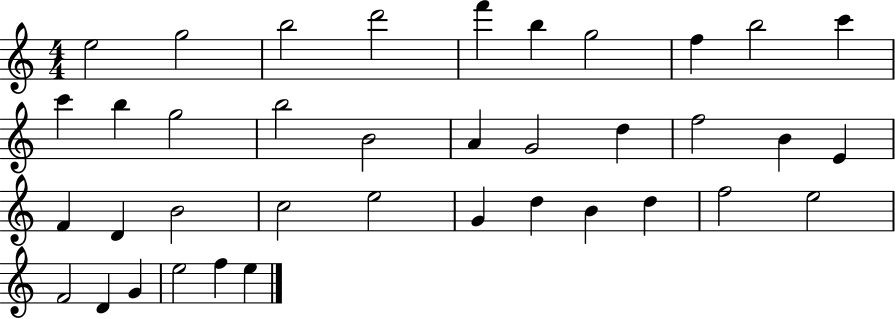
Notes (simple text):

E5/h G5/h B5/h D6/h F6/q B5/q G5/h F5/q B5/h C6/q C6/q B5/q G5/h B5/h B4/h A4/q G4/h D5/q F5/h B4/q E4/q F4/q D4/q B4/h C5/h E5/h G4/q D5/q B4/q D5/q F5/h E5/h F4/h D4/q G4/q E5/h F5/q E5/q